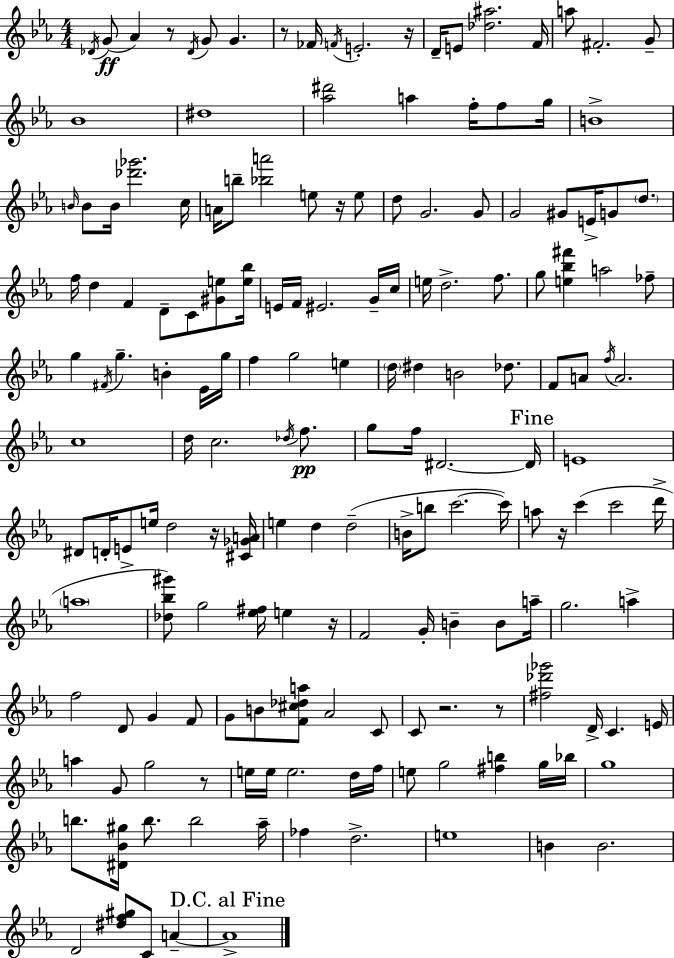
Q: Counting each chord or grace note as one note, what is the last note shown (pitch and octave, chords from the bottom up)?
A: A4